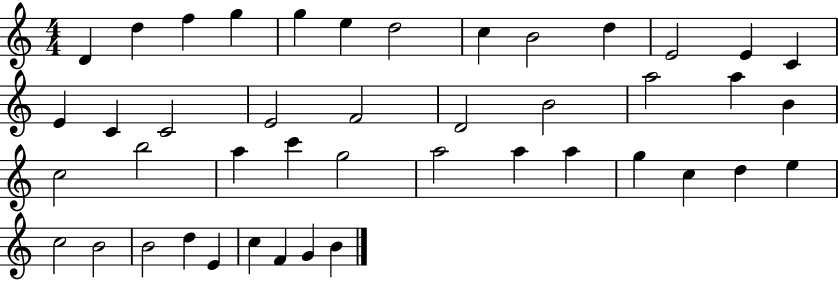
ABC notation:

X:1
T:
M:4/4
L:1/8
K:C
D2 d2 f2 g2 | g2 e2 d4 | c2 B4 d2 | E4 E2 C2 |
E2 C2 C4 | E4 F4 | D4 B4 | a4 a2 B2 |
c4 b4 | a2 c'2 g4 | a4 a2 a2 | g2 c2 d2 e2 |
c4 B4 | B4 d2 E2 | c2 F2 G2 B2 |]